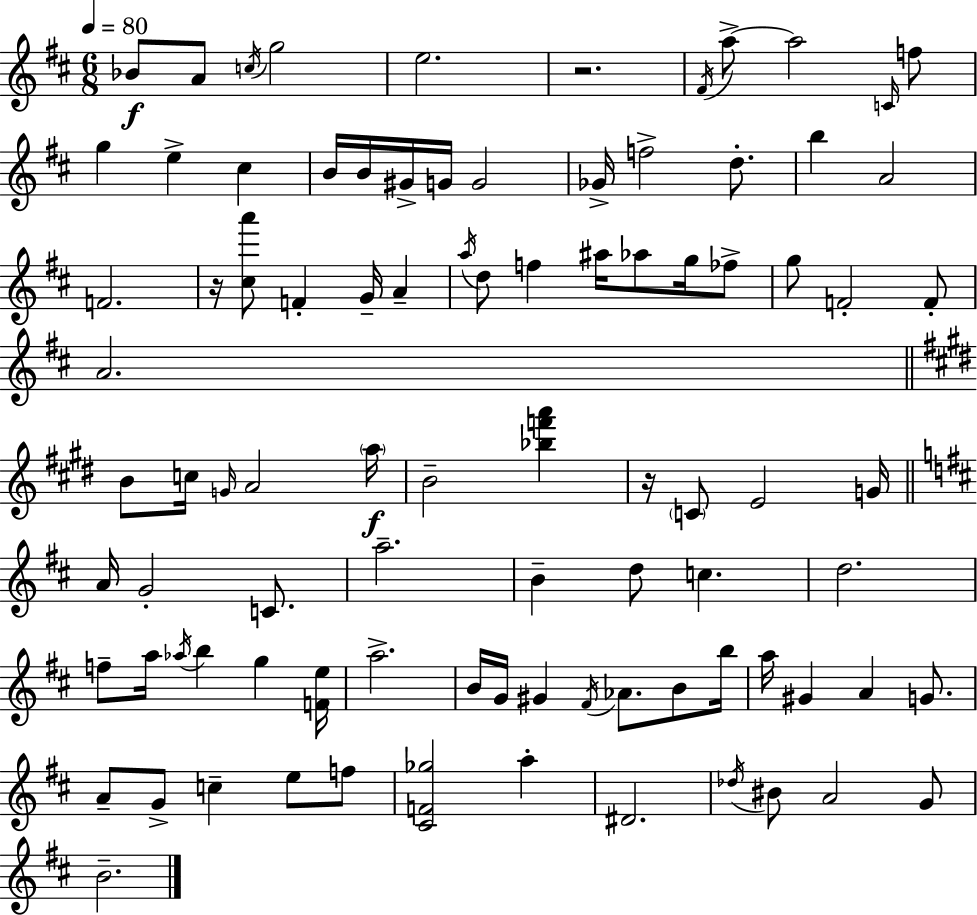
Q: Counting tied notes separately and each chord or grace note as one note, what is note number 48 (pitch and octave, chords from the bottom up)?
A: E4